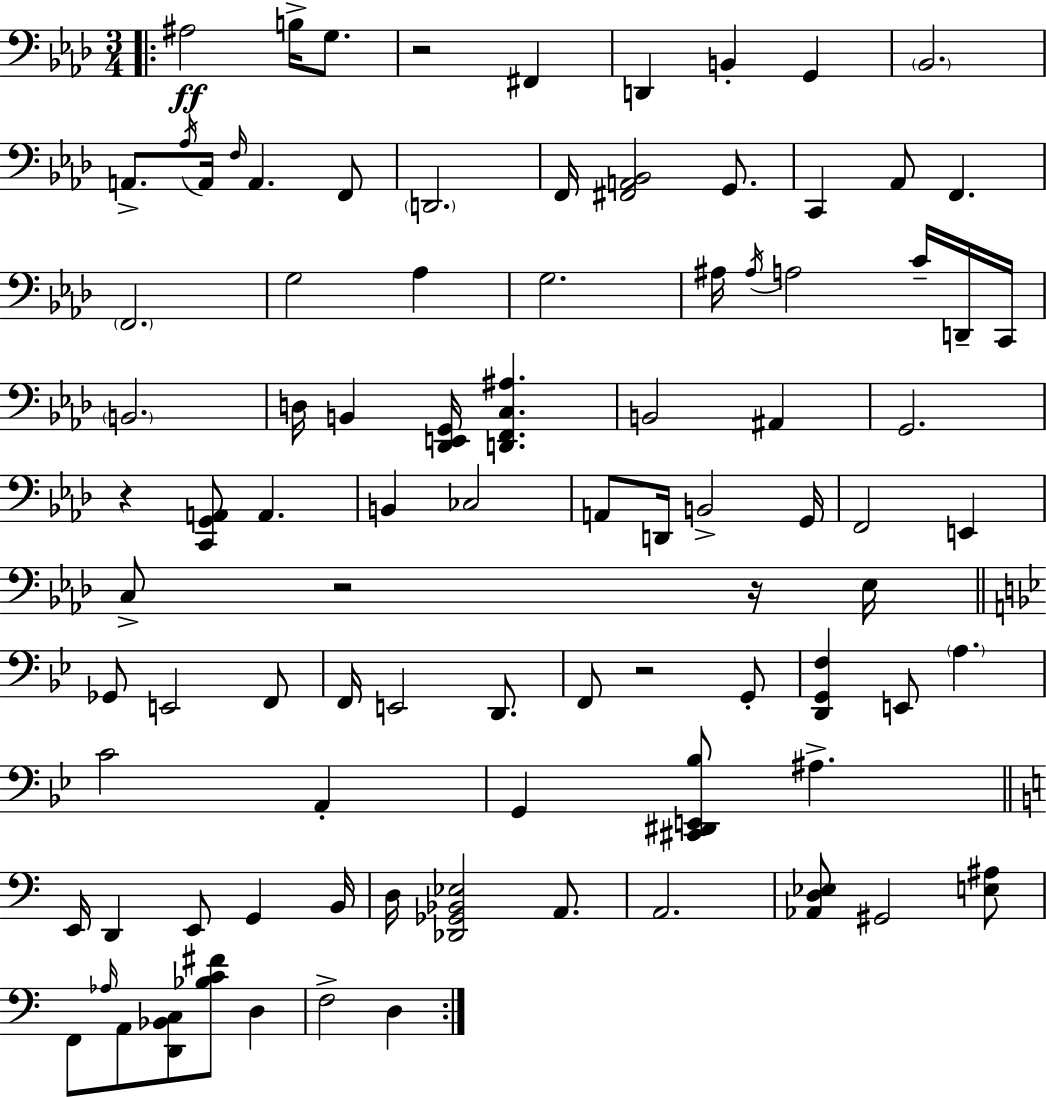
{
  \clef bass
  \numericTimeSignature
  \time 3/4
  \key f \minor
  \repeat volta 2 { \bar ".|:" ais2\ff b16-> g8. | r2 fis,4 | d,4 b,4-. g,4 | \parenthesize bes,2. | \break a,8.-> \acciaccatura { aes16 } a,16 \grace { f16 } a,4. f,8 | \parenthesize d,2. | f,16 <fis, a, bes,>2 g,8. | c,4 aes,8 f,4. | \break \parenthesize f,2. | g2 aes4 | g2. | ais16 \acciaccatura { ais16 } a2 c'16-- d,16-- c,16 | \break \parenthesize b,2. | d16 b,4 <des, e, g,>16 <d, f, c ais>4. | b,2 ais,4 | g,2. | \break r4 <c, g, a,>8 a,4. | b,4 ces2 | a,8 d,16 b,2-> g,16 | f,2 e,4 | \break c8-> r2 r16 ees16 | \bar "||" \break \key bes \major ges,8 e,2 f,8 | f,16 e,2 d,8. | f,8 r2 g,8-. | <d, g, f>4 e,8 \parenthesize a4. | \break c'2 a,4-. | g,4 <cis, dis, e, bes>8 ais4.-> | \bar "||" \break \key a \minor e,16 d,4 e,8 g,4 b,16 | d16 <des, ges, bes, ees>2 a,8. | a,2. | <aes, d ees>8 gis,2 <e ais>8 | \break f,8 \grace { aes16 } a,8 <d, bes, c>8 <bes c' fis'>8 d4 | f2-> d4 | }
}